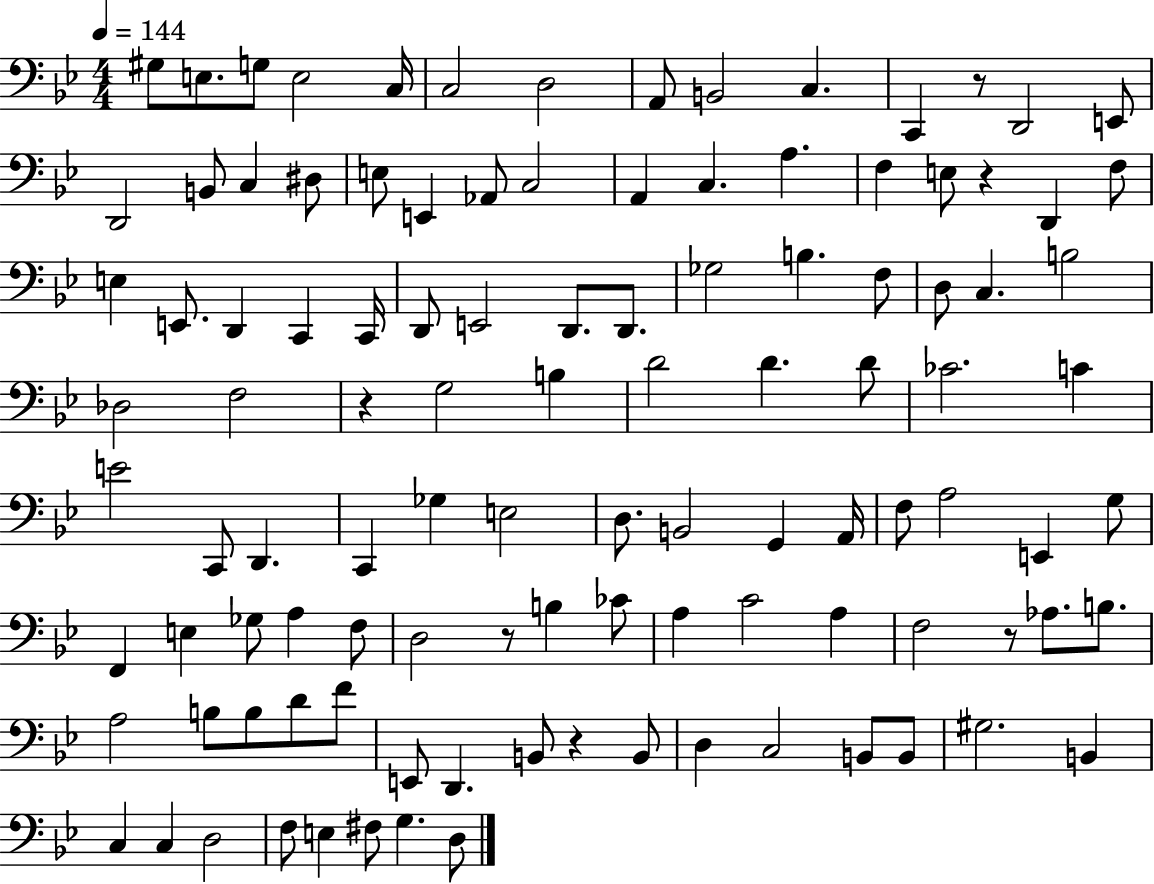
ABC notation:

X:1
T:
M:4/4
L:1/8
Q:1/4=144
K:Bb clef=bass
^G, =E,3/2 =G, =E,4 C,/2 | C,4 D,4 | A,, =B,,4 C,3 | C,,2 z D,,4 =E,, |
D,,4 =B,, C,2 ^D, | =E, =E,,2 _A,, C,4 | A,,2 C,3 A,3 | F,2 =E, z2 D,,2 F, |
=E,2 =E,,3/2 D,,2 C,,2 C,,/2 | D,, =E,,4 D,,3/2 D,,3/2 | _G,4 =B,3 F, | D, C,3 =B,4 |
_D,4 F,4 | z2 G,4 =B,2 | D4 D3 D | _C6 =C2 |
=E4 C,, D,,3 | C,,2 _G,2 =E,4 | D,3/2 =B,,4 G,,2 A,,/2 | F, A,4 =E,,2 G, |
F,,2 =E,2 _G, A,2 F, | D,4 z =B,2 _C | A,2 C4 A,2 | F,4 z _A,3/2 =B,3/2 |
A,4 =B, =B, D F | =E,, D,,3 =B,, z2 =B,, | D,2 C,4 =B,, =B,, | ^G,6 =B,,2 |
C,2 C,2 D,4 | F, =E,2 ^F, G,3 D, |]